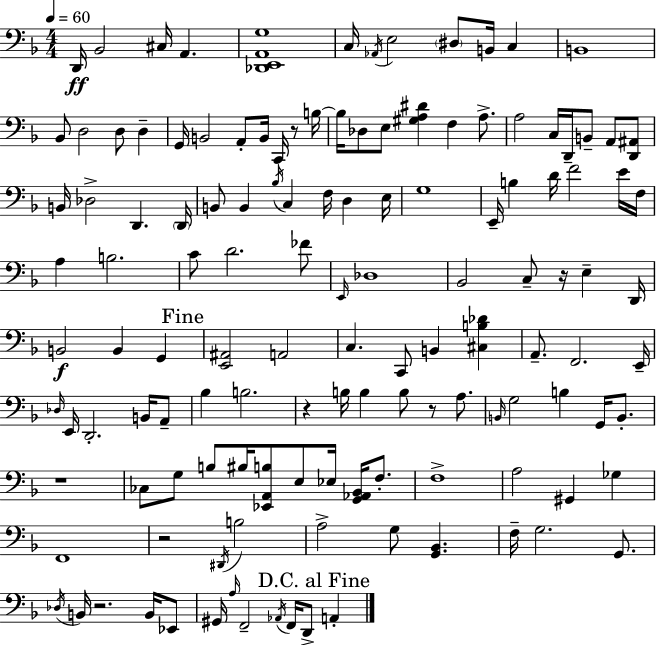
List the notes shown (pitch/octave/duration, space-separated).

D2/s Bb2/h C#3/s A2/q. [Db2,E2,A2,G3]/w C3/s {Ab2/s} E3/h D#3/e B2/s C3/q B2/w Bb2/e D3/h D3/e D3/q G2/s B2/h A2/e B2/s C2/s R/e B3/s B3/s Db3/e E3/e [G#3,A3,D#4]/q F3/q A3/e. A3/h C3/s D2/s B2/e A2/e [D2,A#2]/e B2/s Db3/h D2/q. D2/s B2/e B2/q {Bb3/s} C3/q F3/s D3/q E3/s G3/w E2/s B3/q D4/s F4/h E4/s F3/s A3/q B3/h. C4/e D4/h. Fb4/e {E2/s} Db3/w Bb2/h C3/e R/s E3/q D2/s B2/h B2/q G2/q [E2,A#2]/h A2/h C3/q. C2/e B2/q [C#3,B3,Db4]/q A2/e. F2/h. E2/s {Db3/s} E2/s D2/h. B2/s A2/e Bb3/q B3/h. R/q B3/s B3/q B3/e R/e A3/e. {B2/s} G3/h B3/q G2/s B2/e. R/w Cb3/e G3/e B3/e B#3/s [Eb2,A2,B3]/e E3/e Eb3/s [G2,Ab2,Bb2]/s F3/e. F3/w A3/h G#2/q Gb3/q F2/w R/h {D#2/s} B3/h A3/h G3/e [G2,Bb2]/q. F3/s G3/h. G2/e. {Db3/s} B2/s R/h. B2/s Eb2/e G#2/s {A3/s} F2/h {Ab2/s} F2/s D2/e A2/q